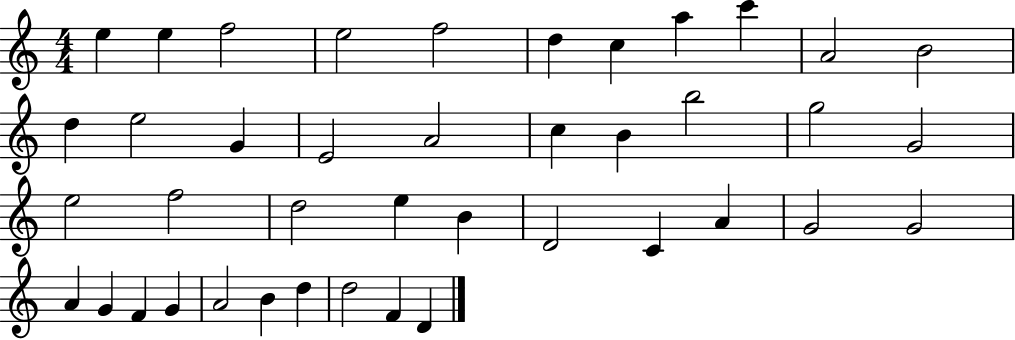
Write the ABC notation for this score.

X:1
T:
M:4/4
L:1/8
K:C
e2 e2 f4 | e4 f4 | d2 c2 a2 c'2 | A4 B4 |
d2 e4 G2 | E4 A4 | c2 B2 b4 | g4 G4 |
e4 f4 | d4 e2 B2 | D4 C2 A2 | G4 G4 |
A2 G2 F2 G2 | A4 B2 d2 | d4 F2 D2 |]